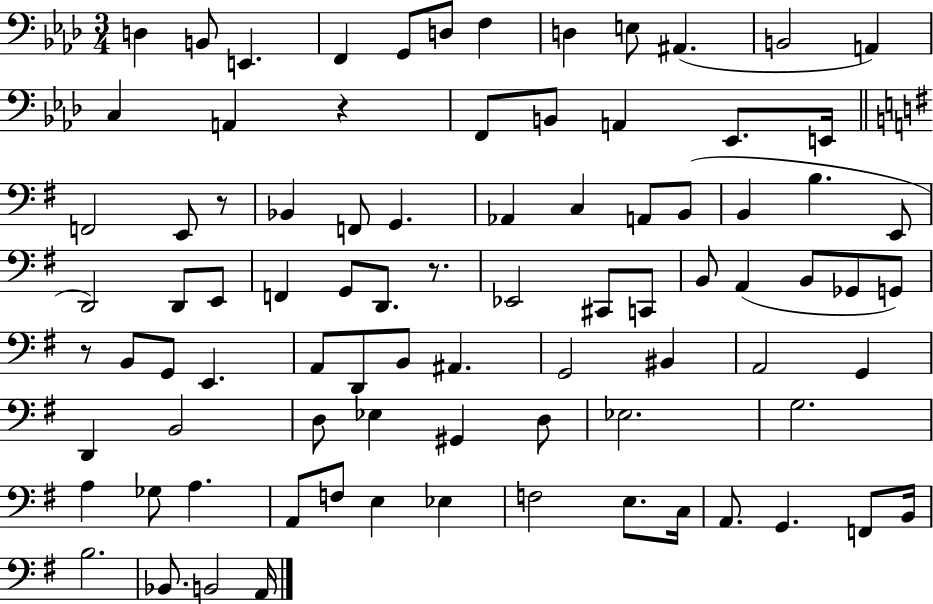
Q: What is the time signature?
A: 3/4